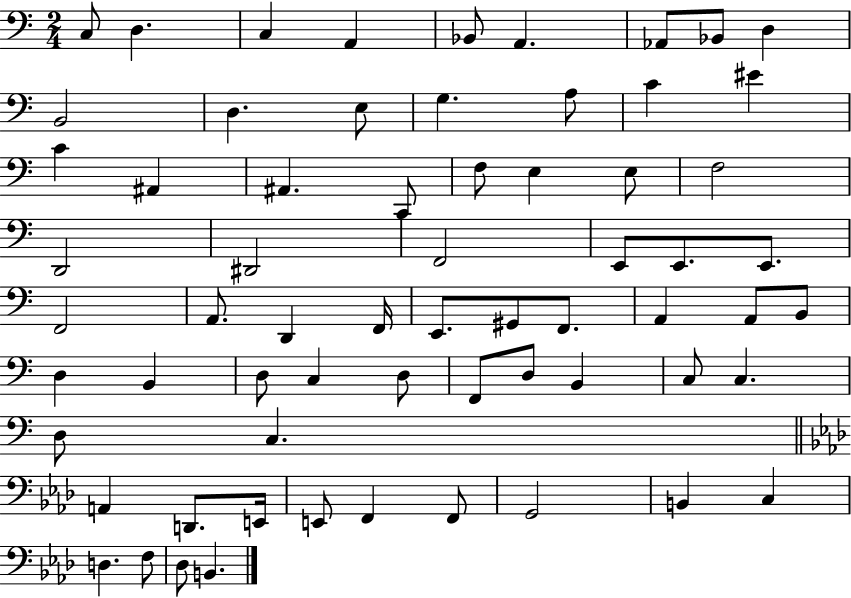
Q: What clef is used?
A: bass